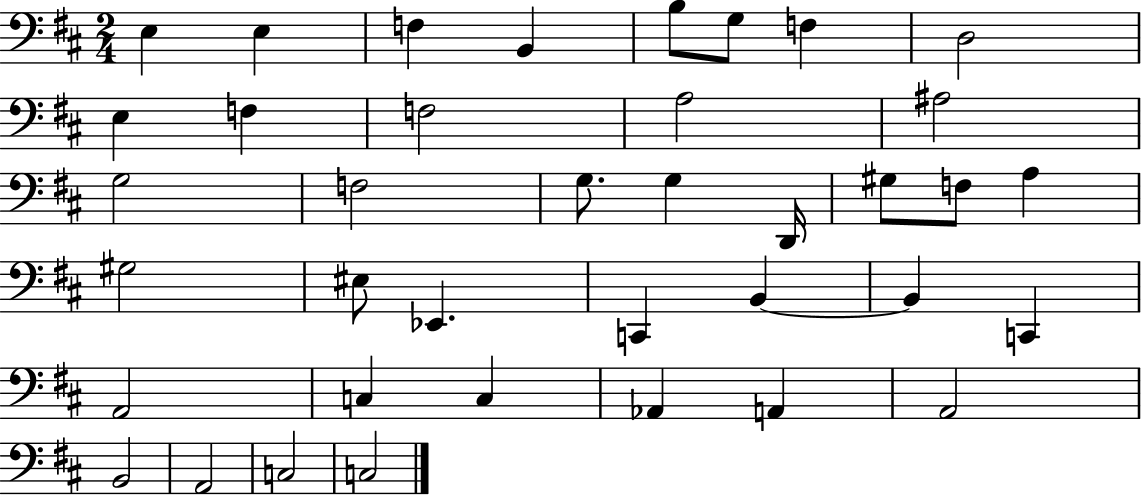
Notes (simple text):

E3/q E3/q F3/q B2/q B3/e G3/e F3/q D3/h E3/q F3/q F3/h A3/h A#3/h G3/h F3/h G3/e. G3/q D2/s G#3/e F3/e A3/q G#3/h E#3/e Eb2/q. C2/q B2/q B2/q C2/q A2/h C3/q C3/q Ab2/q A2/q A2/h B2/h A2/h C3/h C3/h